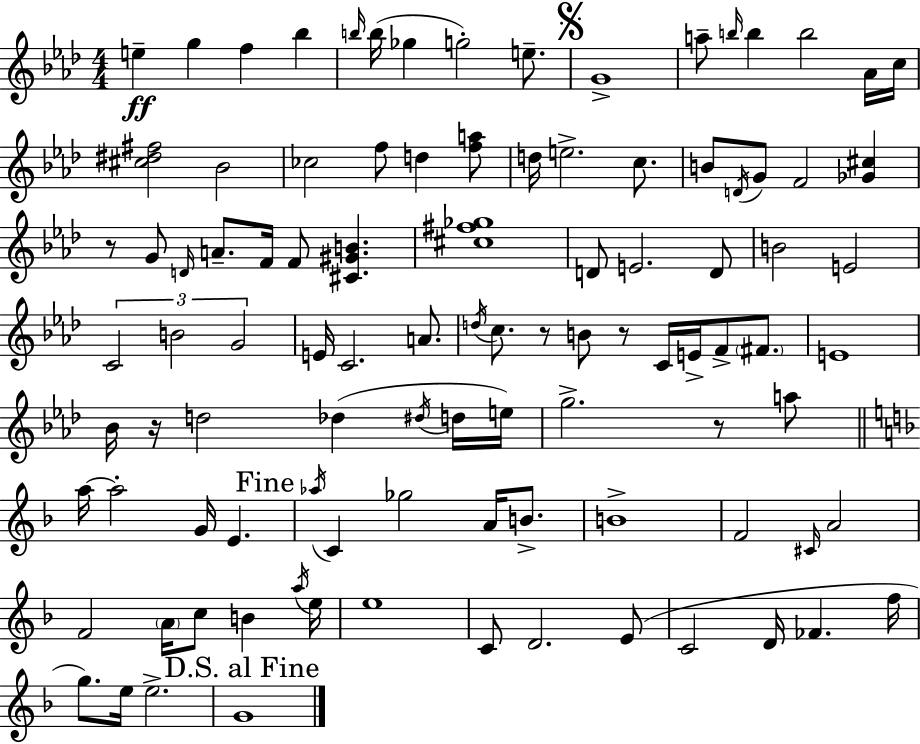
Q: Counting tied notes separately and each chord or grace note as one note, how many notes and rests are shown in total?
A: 100